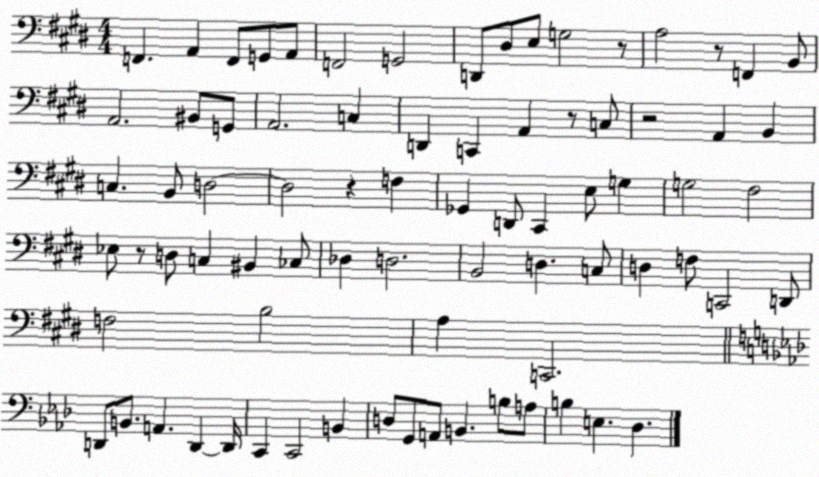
X:1
T:
M:4/4
L:1/8
K:E clef=bass
=F,,3 A,,2 =F,, =G,, A,, | =F,,4 =G,,4 | =D,, ^D, E, =G,4 z | A,4 z =F,,2 B,, |
A,,6 ^B,, =G,, | A,,6 =C,2 | =D,,2 =C,,2 A,,2 z =C, | z4 A,,2 B,,2 |
=C,3 B,, =D,4- | =D,4 z2 =F,2 | _G,,2 =D,, C,,2 E, =G,2 | =G,4 F,4 |
_E, z =D, =C,2 ^B,,2 _C, | _D,2 =D,6 | B,,4 =D,3 =C, | =D,2 =F, =C,,4 =D,, |
=F,4 B,4 | A,2 =C,,6 ||
K:Ab clef=bass
=D,, =B,,3/2 =A,,3 =D,,2- =D,,/2 | C,,2 C,,4 =B,,2 | =D, G,, =A,, =B,,3 =B, =A, | =B,2 =E,3 D,3 |]